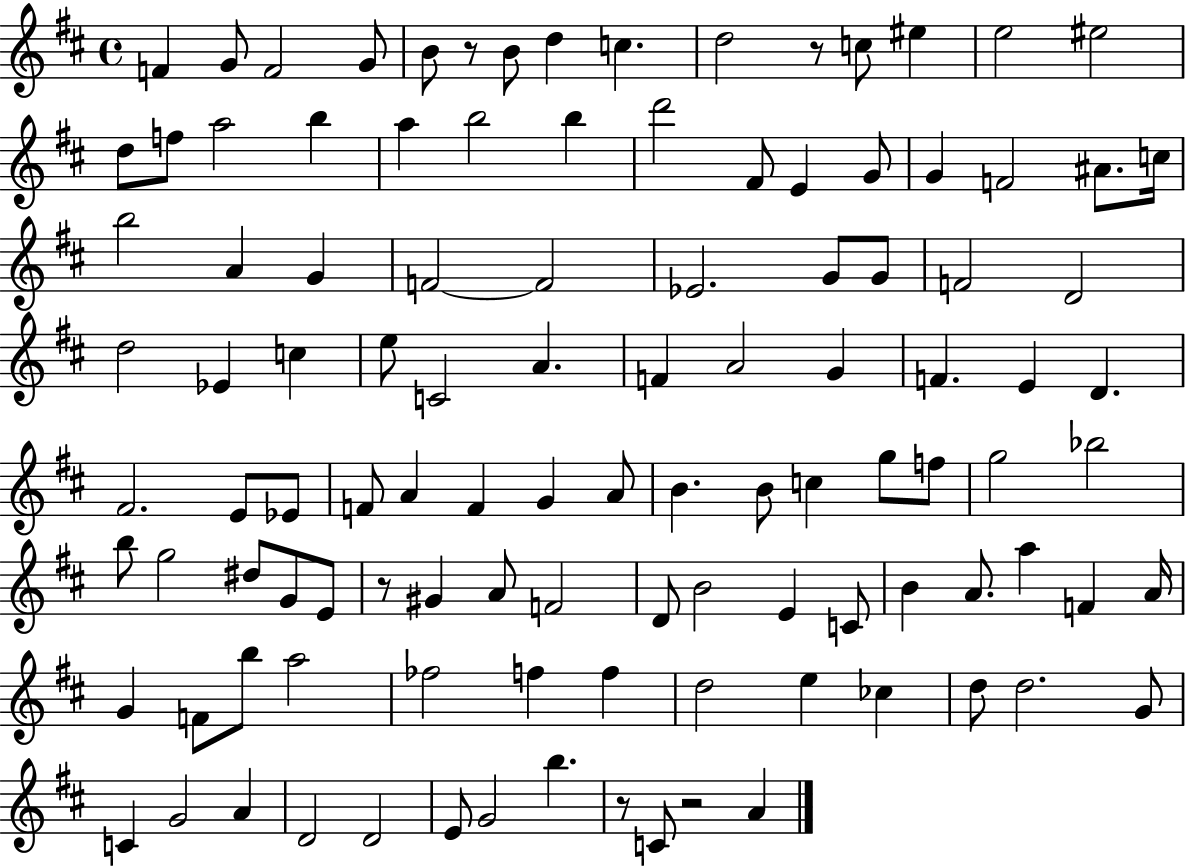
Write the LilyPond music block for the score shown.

{
  \clef treble
  \time 4/4
  \defaultTimeSignature
  \key d \major
  f'4 g'8 f'2 g'8 | b'8 r8 b'8 d''4 c''4. | d''2 r8 c''8 eis''4 | e''2 eis''2 | \break d''8 f''8 a''2 b''4 | a''4 b''2 b''4 | d'''2 fis'8 e'4 g'8 | g'4 f'2 ais'8. c''16 | \break b''2 a'4 g'4 | f'2~ f'2 | ees'2. g'8 g'8 | f'2 d'2 | \break d''2 ees'4 c''4 | e''8 c'2 a'4. | f'4 a'2 g'4 | f'4. e'4 d'4. | \break fis'2. e'8 ees'8 | f'8 a'4 f'4 g'4 a'8 | b'4. b'8 c''4 g''8 f''8 | g''2 bes''2 | \break b''8 g''2 dis''8 g'8 e'8 | r8 gis'4 a'8 f'2 | d'8 b'2 e'4 c'8 | b'4 a'8. a''4 f'4 a'16 | \break g'4 f'8 b''8 a''2 | fes''2 f''4 f''4 | d''2 e''4 ces''4 | d''8 d''2. g'8 | \break c'4 g'2 a'4 | d'2 d'2 | e'8 g'2 b''4. | r8 c'8 r2 a'4 | \break \bar "|."
}